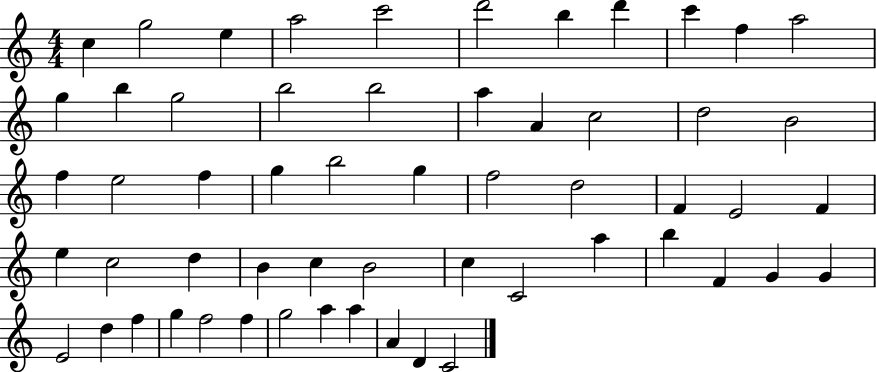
{
  \clef treble
  \numericTimeSignature
  \time 4/4
  \key c \major
  c''4 g''2 e''4 | a''2 c'''2 | d'''2 b''4 d'''4 | c'''4 f''4 a''2 | \break g''4 b''4 g''2 | b''2 b''2 | a''4 a'4 c''2 | d''2 b'2 | \break f''4 e''2 f''4 | g''4 b''2 g''4 | f''2 d''2 | f'4 e'2 f'4 | \break e''4 c''2 d''4 | b'4 c''4 b'2 | c''4 c'2 a''4 | b''4 f'4 g'4 g'4 | \break e'2 d''4 f''4 | g''4 f''2 f''4 | g''2 a''4 a''4 | a'4 d'4 c'2 | \break \bar "|."
}